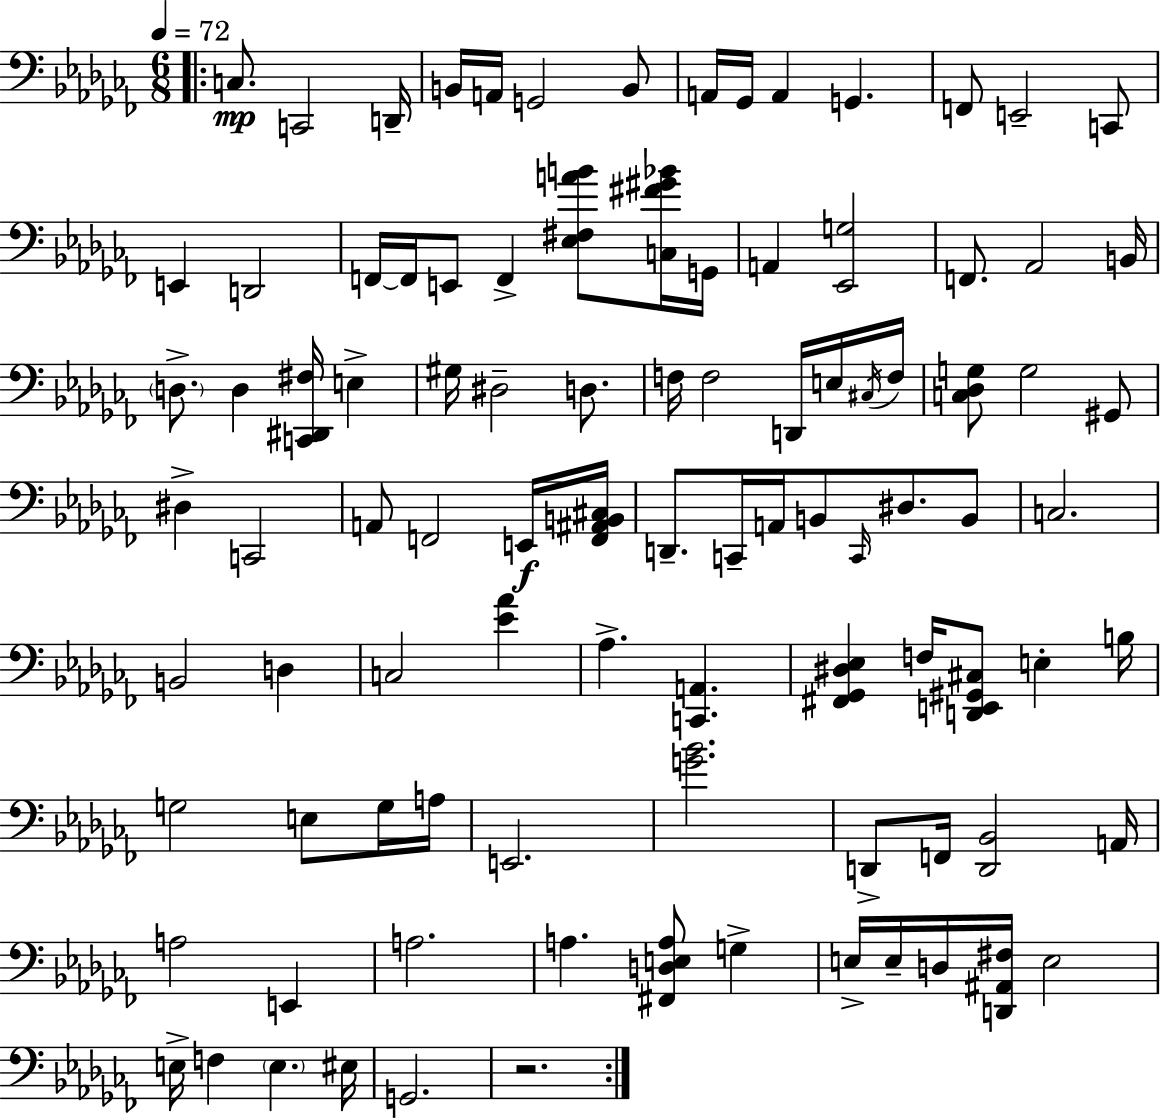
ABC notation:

X:1
T:
M:6/8
L:1/8
Q:1/4=72
K:Abm clef=bass
|: !mp!=C,3/2 =C,,4 !tenuto!=D,,/2 | =B,,/2 =A,,/2 =G,,4 =B,, | =A,,/2 G,,/2 =A,,2 =G,,3 | =F,, !tenuto!=E,,4 =C,, |
=E,,2 =D,,4 | =F,,/2- =F,,/2 =E,, !accent!=F,,2 [_E,^F,=A=B] [=C,^F^G_B]/2 =G,,/2 | =A,,2 [E,,=G,]4 | =F,,3/2 A,,4 =B,,/2 |
!accent!=D,3/2 =D,2 [=C,,^D,,^F,]/2 !accent!=E,2 | ^G,/2 !tenuto!^D,4 =D,3/2 | =F,/2 =F,4 =D,,/2 =E,/2 {/^C,/2} =F,/2 | [=C,D,=G,] =G,4 ^G,, |
!accent!^D,2 =C,,4 | =A,, =F,,4 !f!=E,,/2 [=F,,^A,,=B,,^C,]/2 | !tenuto!=D,,3/2 !tenuto!=C,,/2 =A,,/2 =B,, {=C,,/2} ^D,3/2 =B,, | =C,6 |
=B,,4 =D,2 | =C,4 [EA]2 | !accent!A,3 [=C,,=A,,]3 | [^F,,G,,^D,E,]2 =F,/2 [=D,,=E,,^G,,^C,] .=E,2 =B,/2 |
=G,4 =E, =G,/2 =A,/2 | =E,,6 | [=GB]6 | !accent!=D,, =F,,/2 [=D,,B,,]4 =A,,/2 |
=A,4 =E,,2 | =A,6 | =A,3 [^F,,=D,=E,=A,] !accent!=G,2 | !accent!=E,/2 !tenuto!=E,/2 =D,/2 [=D,,^A,,^F,]/2 =E,4 |
!accent!=E,/2 =F,2 =E,3 ^E,/2 | =G,,6 | z6 :|